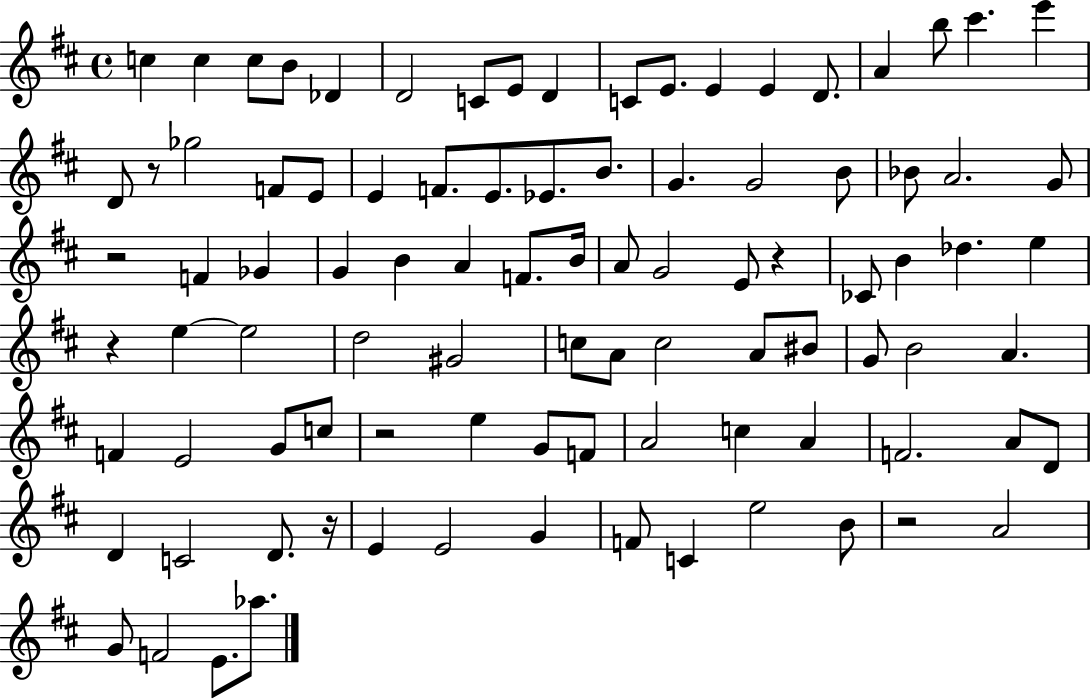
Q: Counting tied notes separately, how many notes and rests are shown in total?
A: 94